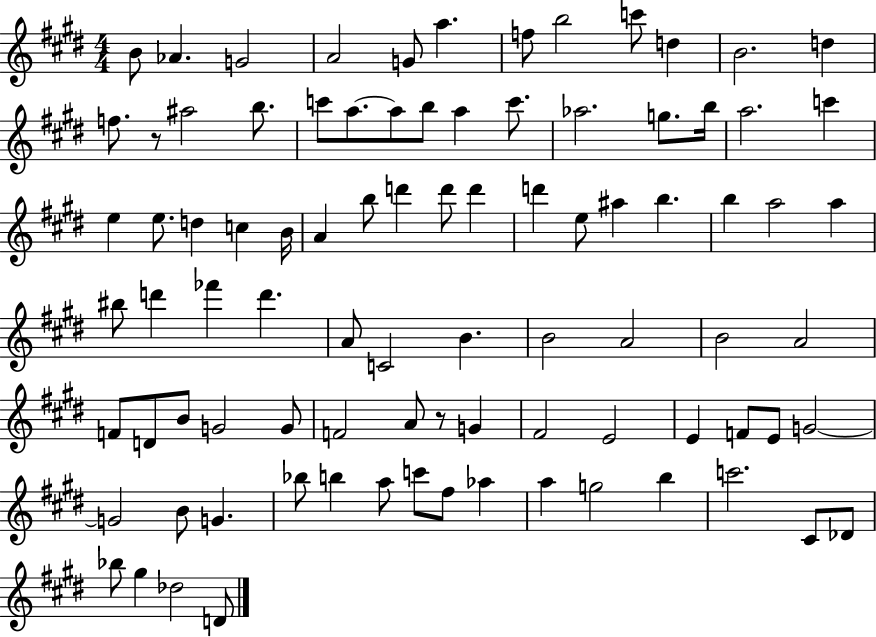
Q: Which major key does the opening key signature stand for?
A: E major